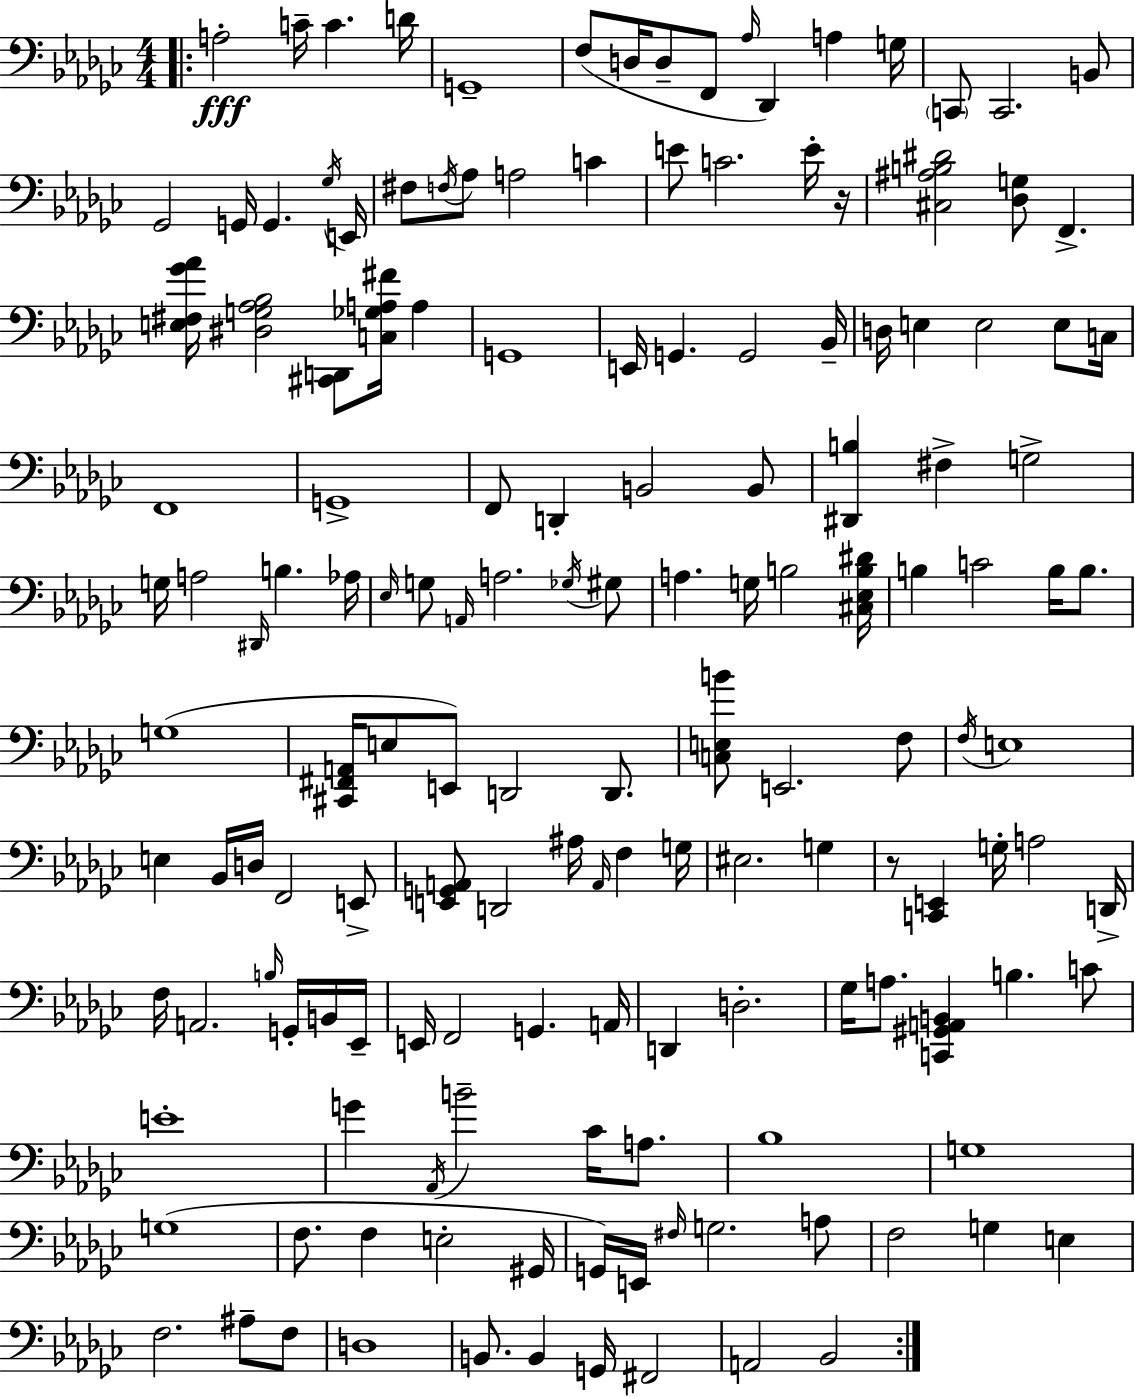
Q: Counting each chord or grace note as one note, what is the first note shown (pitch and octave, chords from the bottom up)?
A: A3